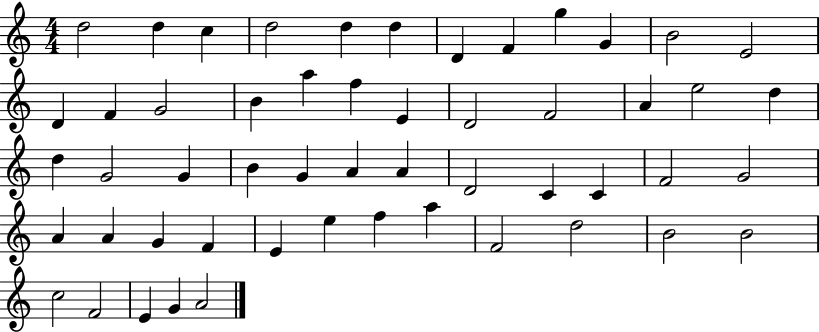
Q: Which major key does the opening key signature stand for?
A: C major